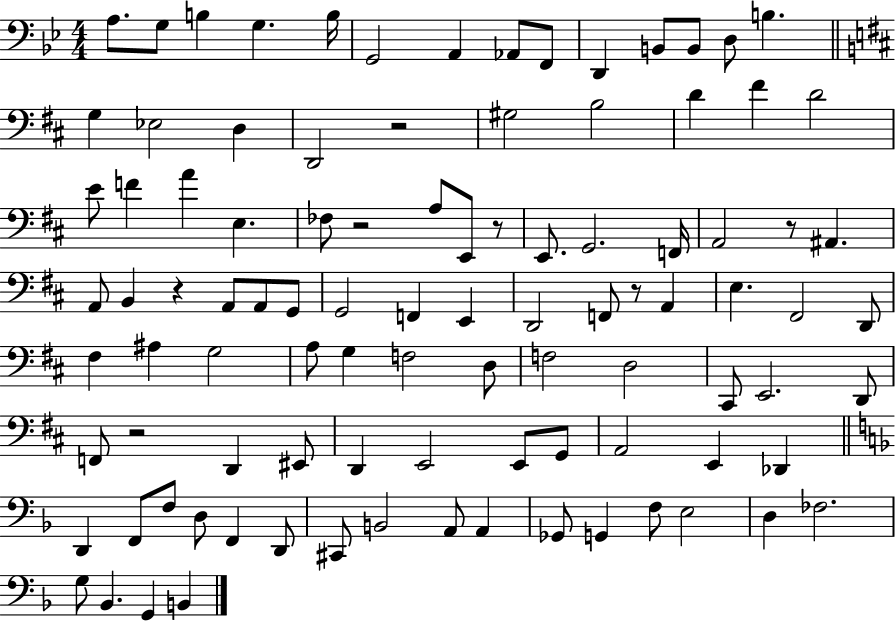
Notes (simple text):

A3/e. G3/e B3/q G3/q. B3/s G2/h A2/q Ab2/e F2/e D2/q B2/e B2/e D3/e B3/q. G3/q Eb3/h D3/q D2/h R/h G#3/h B3/h D4/q F#4/q D4/h E4/e F4/q A4/q E3/q. Fb3/e R/h A3/e E2/e R/e E2/e. G2/h. F2/s A2/h R/e A#2/q. A2/e B2/q R/q A2/e A2/e G2/e G2/h F2/q E2/q D2/h F2/e R/e A2/q E3/q. F#2/h D2/e F#3/q A#3/q G3/h A3/e G3/q F3/h D3/e F3/h D3/h C#2/e E2/h. D2/e F2/e R/h D2/q E#2/e D2/q E2/h E2/e G2/e A2/h E2/q Db2/q D2/q F2/e F3/e D3/e F2/q D2/e C#2/e B2/h A2/e A2/q Gb2/e G2/q F3/e E3/h D3/q Fb3/h. G3/e Bb2/q. G2/q B2/q